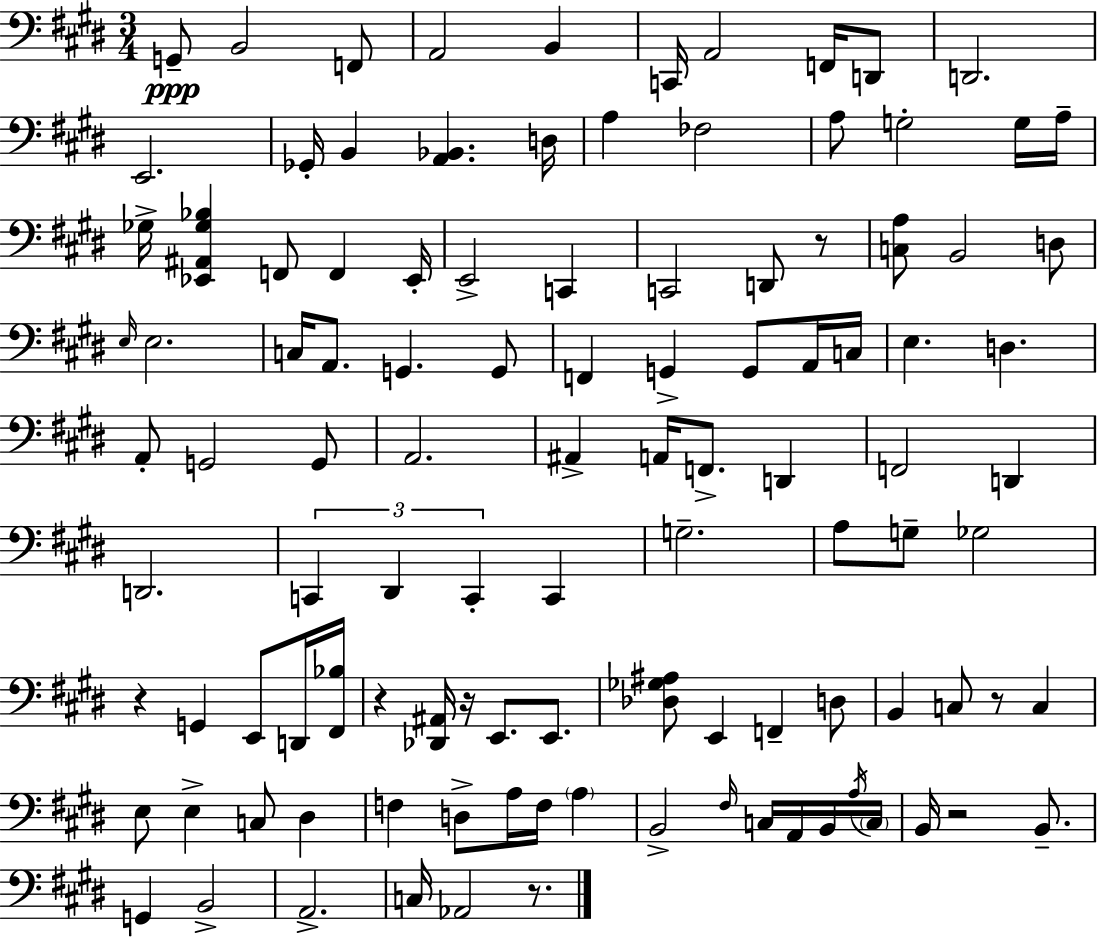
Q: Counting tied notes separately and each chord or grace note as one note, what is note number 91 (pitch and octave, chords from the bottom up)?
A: C3